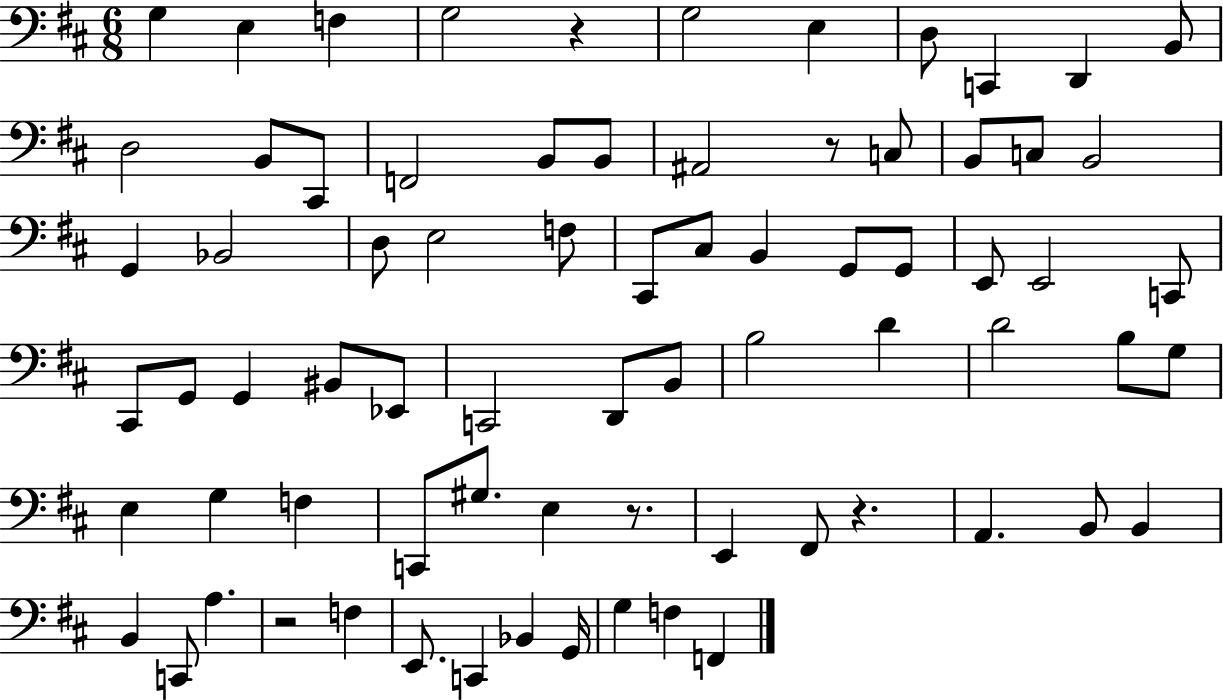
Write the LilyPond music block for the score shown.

{
  \clef bass
  \numericTimeSignature
  \time 6/8
  \key d \major
  g4 e4 f4 | g2 r4 | g2 e4 | d8 c,4 d,4 b,8 | \break d2 b,8 cis,8 | f,2 b,8 b,8 | ais,2 r8 c8 | b,8 c8 b,2 | \break g,4 bes,2 | d8 e2 f8 | cis,8 cis8 b,4 g,8 g,8 | e,8 e,2 c,8 | \break cis,8 g,8 g,4 bis,8 ees,8 | c,2 d,8 b,8 | b2 d'4 | d'2 b8 g8 | \break e4 g4 f4 | c,8 gis8. e4 r8. | e,4 fis,8 r4. | a,4. b,8 b,4 | \break b,4 c,8 a4. | r2 f4 | e,8. c,4 bes,4 g,16 | g4 f4 f,4 | \break \bar "|."
}